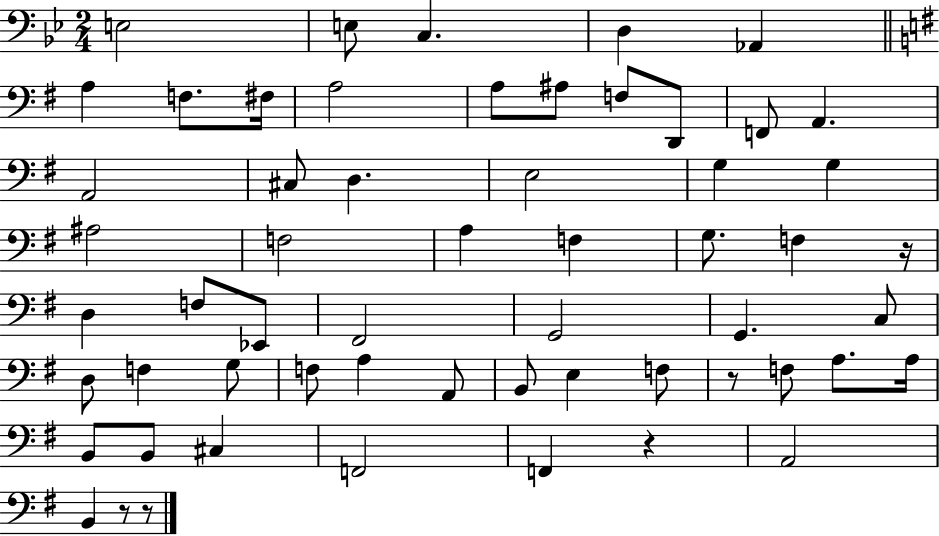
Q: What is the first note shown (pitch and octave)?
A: E3